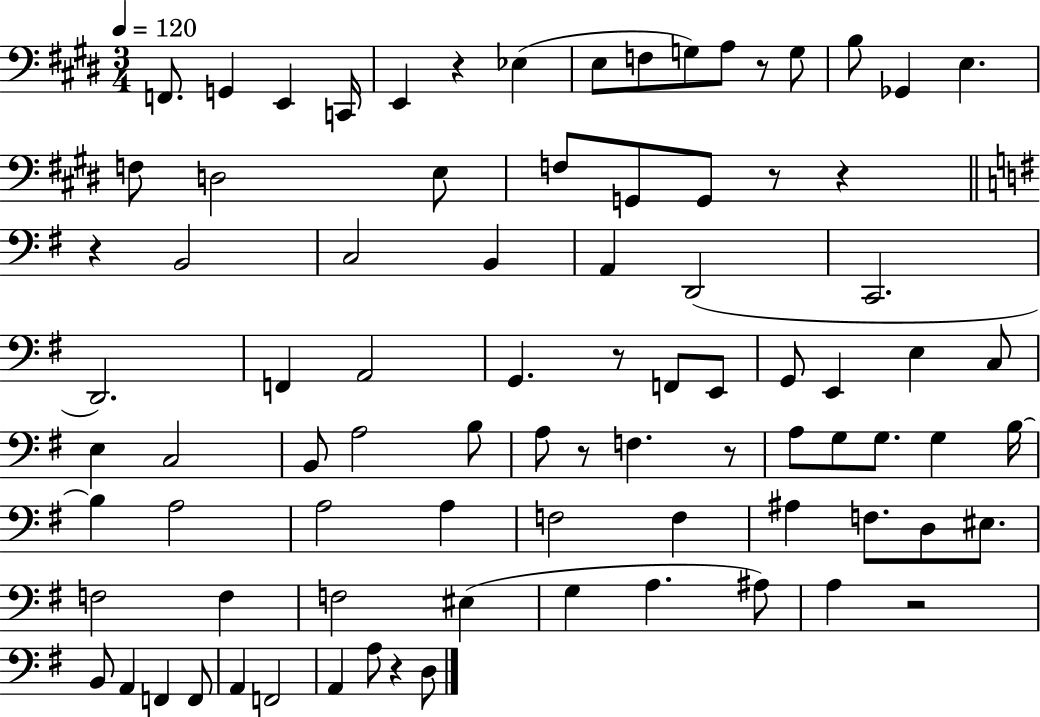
{
  \clef bass
  \numericTimeSignature
  \time 3/4
  \key e \major
  \tempo 4 = 120
  f,8. g,4 e,4 c,16 | e,4 r4 ees4( | e8 f8 g8) a8 r8 g8 | b8 ges,4 e4. | \break f8 d2 e8 | f8 g,8 g,8 r8 r4 | \bar "||" \break \key g \major r4 b,2 | c2 b,4 | a,4 d,2( | c,2. | \break d,2.) | f,4 a,2 | g,4. r8 f,8 e,8 | g,8 e,4 e4 c8 | \break e4 c2 | b,8 a2 b8 | a8 r8 f4. r8 | a8 g8 g8. g4 b16~ | \break b4 a2 | a2 a4 | f2 f4 | ais4 f8. d8 eis8. | \break f2 f4 | f2 eis4( | g4 a4. ais8) | a4 r2 | \break b,8 a,4 f,4 f,8 | a,4 f,2 | a,4 a8 r4 d8 | \bar "|."
}